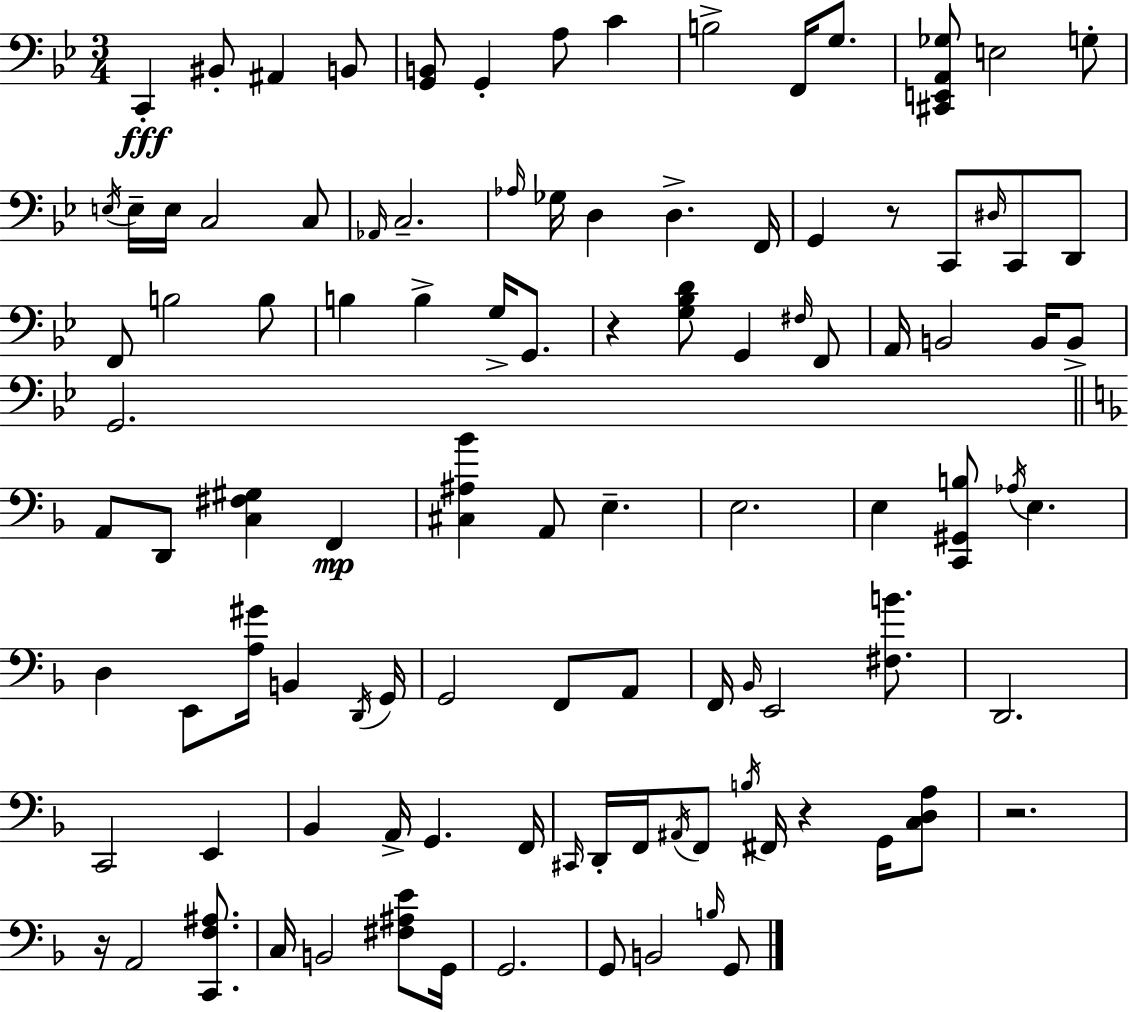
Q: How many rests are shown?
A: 5